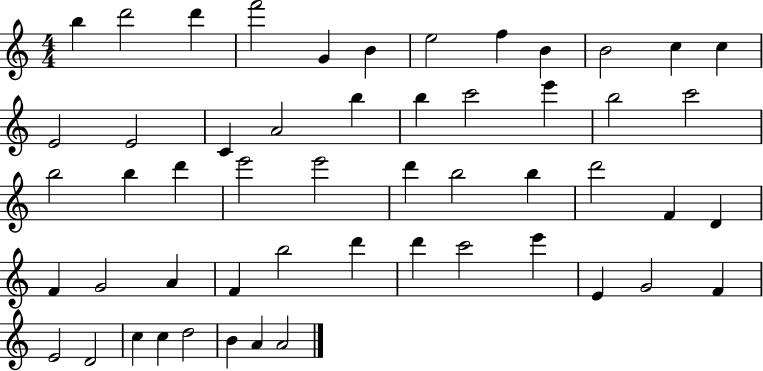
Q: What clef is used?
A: treble